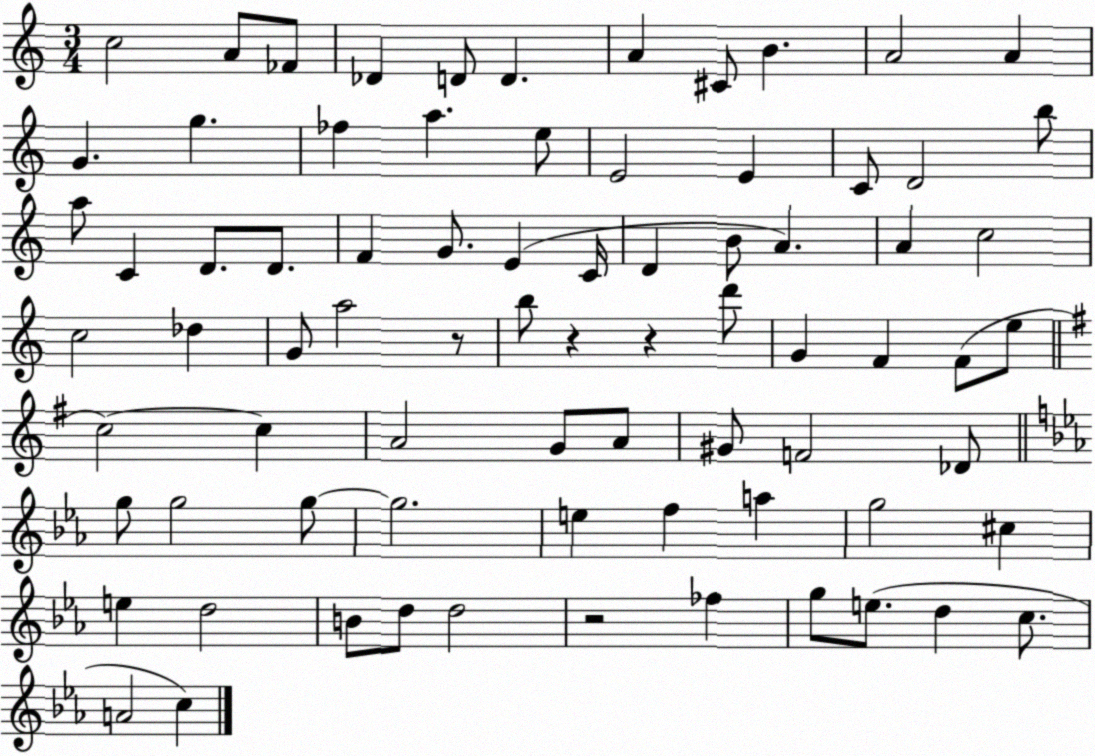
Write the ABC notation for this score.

X:1
T:
M:3/4
L:1/8
K:C
c4 A _F | _D2 =D =D3 | A2 ^C B3 | A4 A2 |
G3 g3 | _f2 a3 e | E4 E2 | C D4 b |
a C2 D3/2 D3/2 | F2 G3/2 (E2 C/2 | D2 B A3) | A2 c4 |
c4 _d2 | G a4 z | b z2 z2 d' | G2 F2 (F e ||
K:Em
c4-) c2 | A4 G A | ^G =F4 _D ||
K:Eb
g g4 g- | g6 | =e2 f2 =a2 | g4 ^c2 |
=e2 d4 | =B d d4 | z4 _f2 | g (=e3/2 d2 c3/2 |
=A4 c2) |]